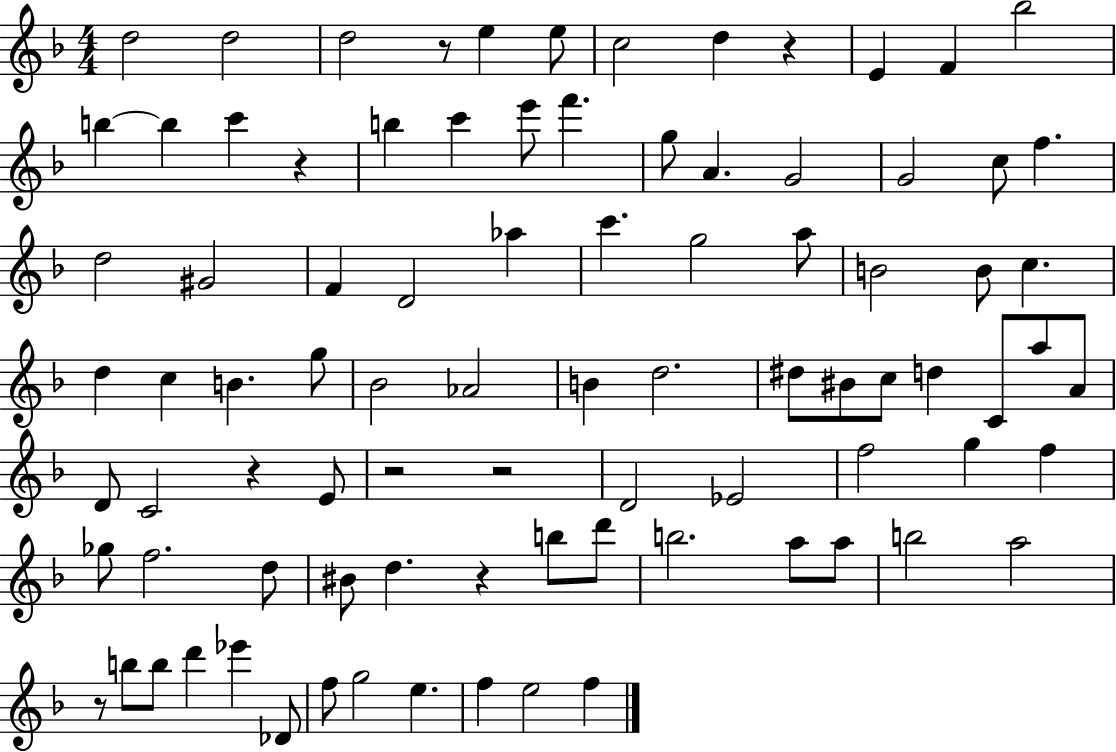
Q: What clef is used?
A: treble